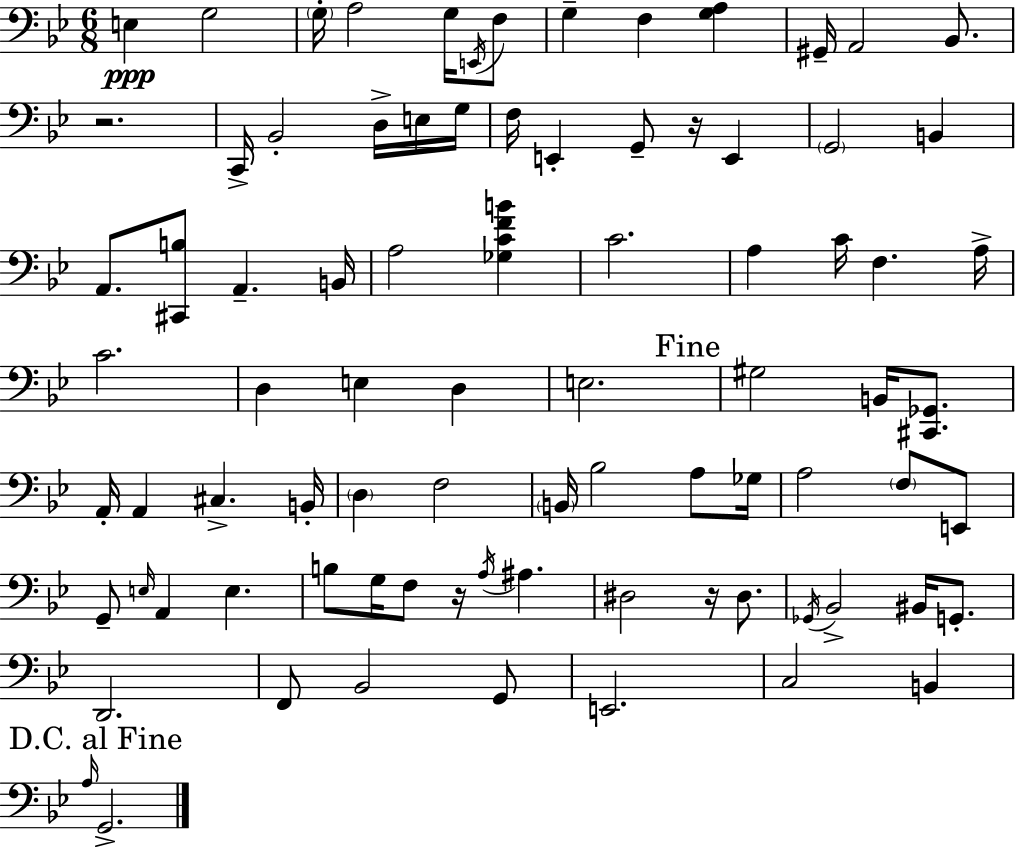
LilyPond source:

{
  \clef bass
  \numericTimeSignature
  \time 6/8
  \key g \minor
  e4\ppp g2 | \parenthesize g16-. a2 g16 \acciaccatura { e,16 } f8 | g4-- f4 <g a>4 | gis,16-- a,2 bes,8. | \break r2. | c,16-> bes,2-. d16-> e16 g16 | f16 e,4-. g,8-- r16 e,4 | \parenthesize g,2 b,4 | \break a,8. <cis, b>8 a,4.-- b,16 | a2 <ges c' f' b'>4 | c'2. | a4 c'16 f4. a16-> | \break c'2. | d4 e4 d4 | e2. | \once \override Score.RehearsalMark.break-visibility = #begin-of-line-invisible \once \override Score.RehearsalMark.self-alignment-X = #RIGHT \mark "Fine" gis2 b,16 <cis, ges,>8. | \break a,16-. a,4 cis4.-> b,16-. | \parenthesize d4 f2 | \parenthesize b,16 bes2 a8 ges16 | a2 \parenthesize f8 e,8 | \break g,8-- \grace { e16 } a,4 e4. | b8 g16 f8 r16 \acciaccatura { a16 } ais4. | dis2 r16 dis8. | \acciaccatura { ges,16 } bes,2-> bis,16 g,8.-. | \break d,2. | f,8 bes,2 g,8 | e,2. | c2 b,4 | \break \grace { a16 } g,2.-> | \once \override Score.RehearsalMark.break-visibility = #begin-of-line-invisible \once \override Score.RehearsalMark.self-alignment-X = #RIGHT \mark "D.C. al Fine" \bar "|."
}